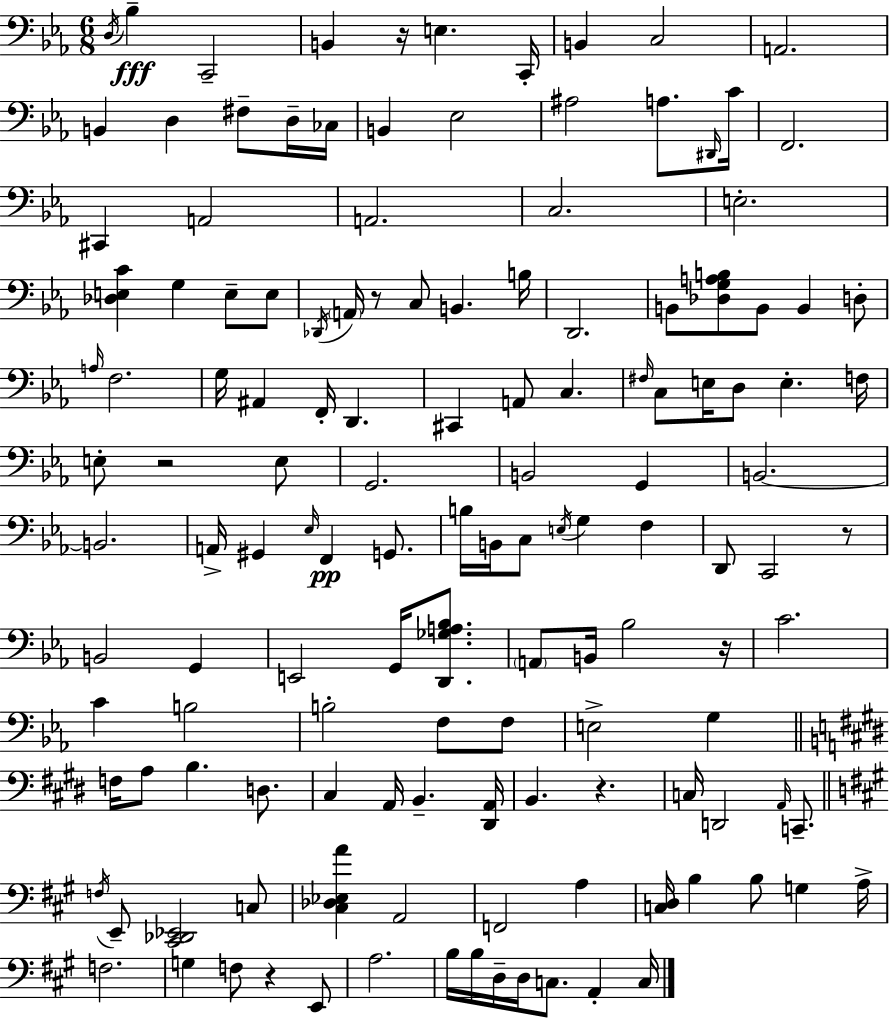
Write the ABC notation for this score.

X:1
T:
M:6/8
L:1/8
K:Cm clef=bass
{/D,/2} !fff!!tenuto!B,2 !tenuto!C,,4 | =B,,2 z/2 =E,3 .C,,/2 | =B,,2 C,4 | =A,,6 |
=B,,2 D,2 !tenuto!^F, !tenuto!D,/2 _C,/2 | =B,,2 E,4 | ^A,4 =A,3/2 {^D,,/2} C/2 | F,,6 |
^C,,2 =A,,4 | =A,,6 | C,6 | .=E,6 |
[_D,=E,C]2 G,2 !tenuto!=E, =E, | {/_D,,/2} =A,,/2 z C, =B,,3 =B,/2 | D,,6 | =B,, [_D,G,=A,=B,] =B,, =B,,2 .=D, |
{=A,/2} F,6 | G,/2 ^A,,2 .F,,/2 D,,3 | ^C,,2 =A,, =C,3 | {^F,/2} C, =E,/2 D, .=E,3 =F,/2 |
.=E, z4 =E, | G,,6 | =B,,4 G,,2 | =B,,6- |
=B,,6 | !accent!=A,,/2 ^G,,2 {E,/2} !pp!F,,2 =G,,3/2 | =B,/2 =B,,/2 C, {/=E,/2} G,2 F,2 | D,, C,,4 z |
=B,,4 G,,2 | =E,,4 G,,/2 [D,,_G,=A,B,]3/2 | =A,, =B,,/2 _B,4 z/2 | C6 |
C2 =B,4 | .=B,4 F, F, | !accent!=E,4 G,2 ||
K:E clef=bass
=F,/2 A, B,3 =D,3/2 | C,2 A,,/2 !tenuto!B,,3 [D,,A,,]/2 | B,,3 z3 | =C,/2 =D,,4 {A,,/2} !tenuto!=C,,3/2 ||
K:A clef=bass
{/=F,/2} !tenuto!E,, [C,,_D,,_E,,]4 =C, | [C,_D,_E,A]2 A,,4 | =F,,4 A,2 | [=C,D,]/2 B,2 B, =G,2 !accent!A,/2 |
=F,6 | =G,2 =F, z2 E,, | A,6 | B,/2 B,/2 !tenuto!D,/2 D,/2 =C,3/2 .A,,2 =C,/2 |]